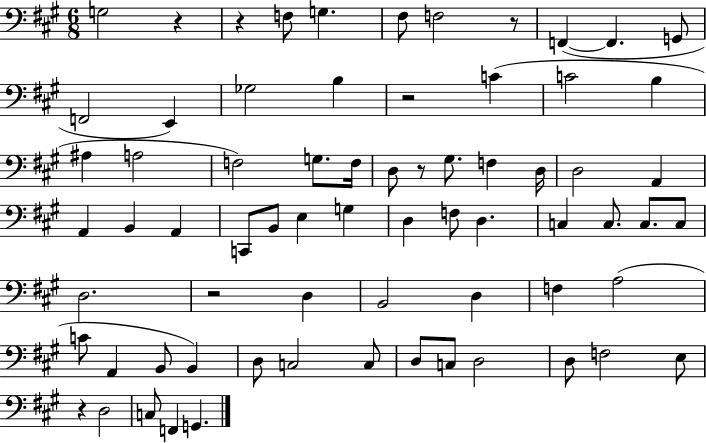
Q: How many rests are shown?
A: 7